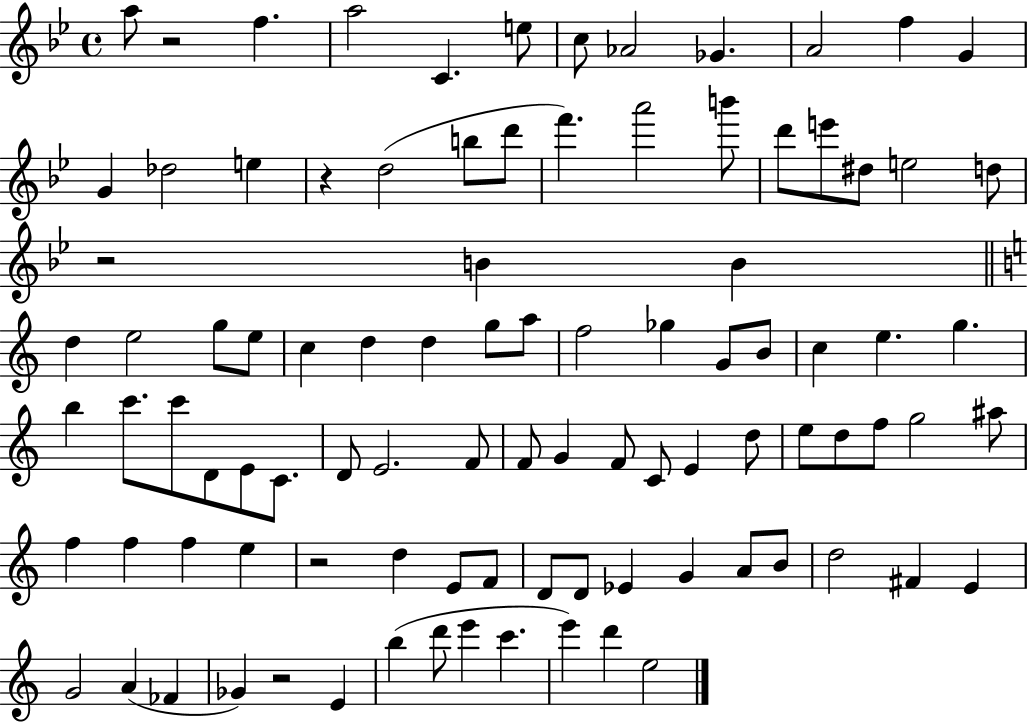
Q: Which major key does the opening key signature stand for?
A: Bb major